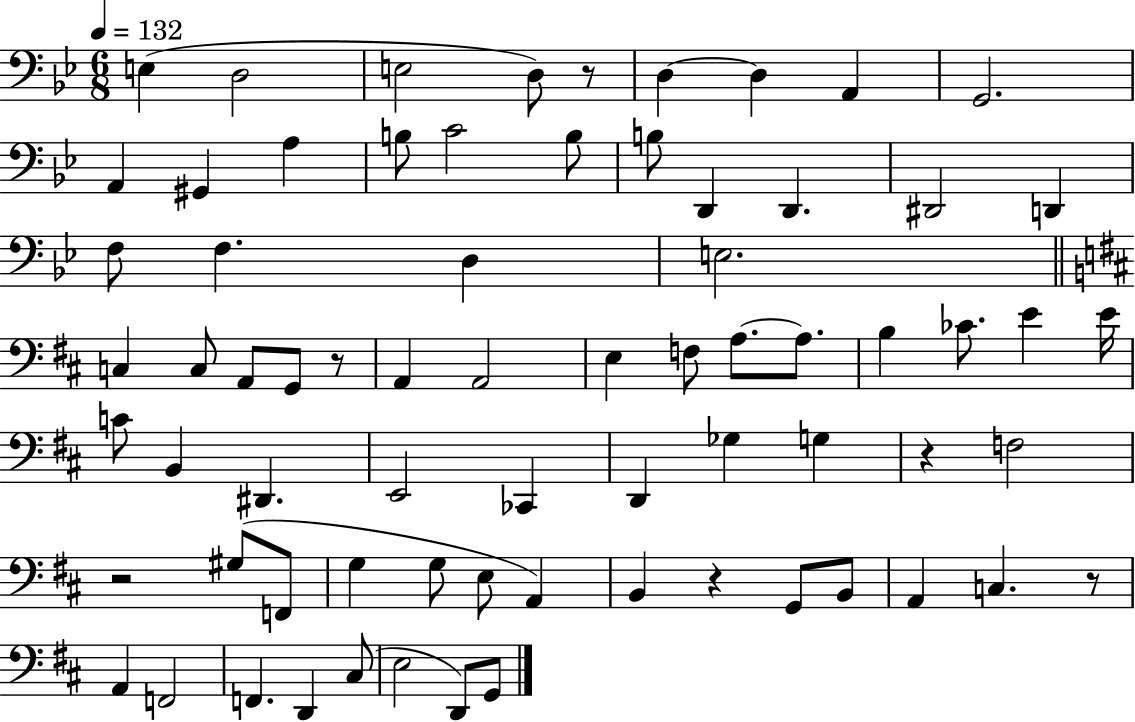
X:1
T:
M:6/8
L:1/8
Q:1/4=132
K:Bb clef=bass
(=E,2 D,4 | =E,4 D,) z | D,2- D,2 A,,2 | G,,6 |
A,,2 ^G,,2 A,2 | =B, C4 =B, | =B, D,,2 D,,3 | ^D,,4 =D,,2 |
F, F,3 D,2 | =E,6 ||
K:Bm clef=bass
=C,2 =C, A,, G,, z | A,,2 A,,4 | E,2 =F, A,3/2- A,3/2 | B,2 _C3/2 E2 E/2 |
=C B,,2 ^D,,3 | E,,4 _C,,2 | D,,2 _G,2 =G,2 | z2 =F,4 |
z4 (^G, =F,, | G,2 G, E, A,,2) | B,,2 z2 G,, B,, | A,,2 =C,3 z |
A,,2 =F,,4 | =F,,3 D,,2 (C, | E,4 D,,) G,, |]